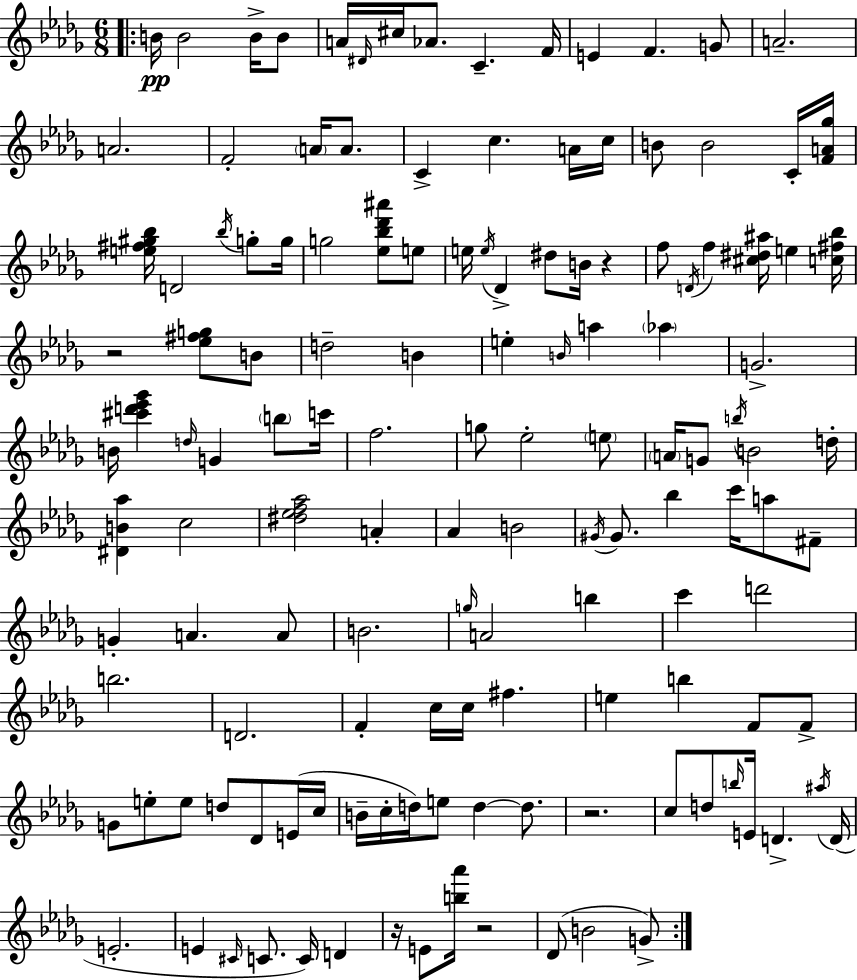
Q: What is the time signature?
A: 6/8